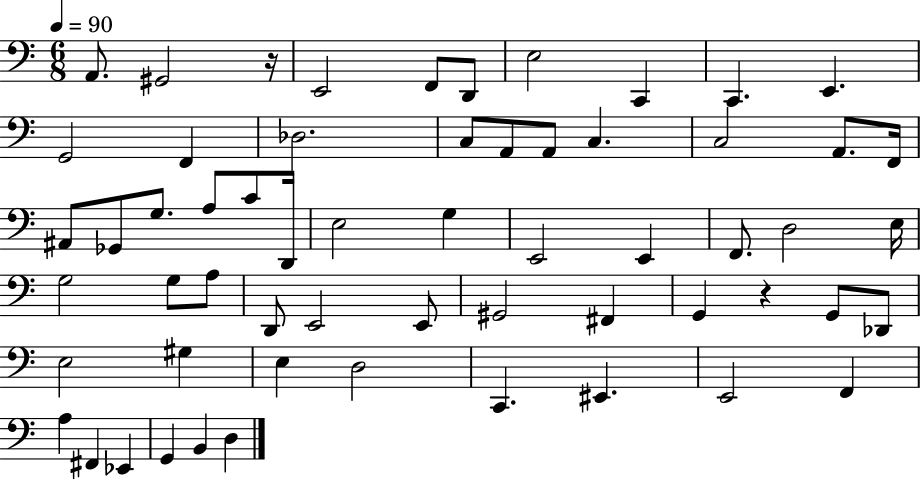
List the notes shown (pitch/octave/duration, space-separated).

A2/e. G#2/h R/s E2/h F2/e D2/e E3/h C2/q C2/q. E2/q. G2/h F2/q Db3/h. C3/e A2/e A2/e C3/q. C3/h A2/e. F2/s A#2/e Gb2/e G3/e. A3/e C4/e D2/s E3/h G3/q E2/h E2/q F2/e. D3/h E3/s G3/h G3/e A3/e D2/e E2/h E2/e G#2/h F#2/q G2/q R/q G2/e Db2/e E3/h G#3/q E3/q D3/h C2/q. E#2/q. E2/h F2/q A3/q F#2/q Eb2/q G2/q B2/q D3/q